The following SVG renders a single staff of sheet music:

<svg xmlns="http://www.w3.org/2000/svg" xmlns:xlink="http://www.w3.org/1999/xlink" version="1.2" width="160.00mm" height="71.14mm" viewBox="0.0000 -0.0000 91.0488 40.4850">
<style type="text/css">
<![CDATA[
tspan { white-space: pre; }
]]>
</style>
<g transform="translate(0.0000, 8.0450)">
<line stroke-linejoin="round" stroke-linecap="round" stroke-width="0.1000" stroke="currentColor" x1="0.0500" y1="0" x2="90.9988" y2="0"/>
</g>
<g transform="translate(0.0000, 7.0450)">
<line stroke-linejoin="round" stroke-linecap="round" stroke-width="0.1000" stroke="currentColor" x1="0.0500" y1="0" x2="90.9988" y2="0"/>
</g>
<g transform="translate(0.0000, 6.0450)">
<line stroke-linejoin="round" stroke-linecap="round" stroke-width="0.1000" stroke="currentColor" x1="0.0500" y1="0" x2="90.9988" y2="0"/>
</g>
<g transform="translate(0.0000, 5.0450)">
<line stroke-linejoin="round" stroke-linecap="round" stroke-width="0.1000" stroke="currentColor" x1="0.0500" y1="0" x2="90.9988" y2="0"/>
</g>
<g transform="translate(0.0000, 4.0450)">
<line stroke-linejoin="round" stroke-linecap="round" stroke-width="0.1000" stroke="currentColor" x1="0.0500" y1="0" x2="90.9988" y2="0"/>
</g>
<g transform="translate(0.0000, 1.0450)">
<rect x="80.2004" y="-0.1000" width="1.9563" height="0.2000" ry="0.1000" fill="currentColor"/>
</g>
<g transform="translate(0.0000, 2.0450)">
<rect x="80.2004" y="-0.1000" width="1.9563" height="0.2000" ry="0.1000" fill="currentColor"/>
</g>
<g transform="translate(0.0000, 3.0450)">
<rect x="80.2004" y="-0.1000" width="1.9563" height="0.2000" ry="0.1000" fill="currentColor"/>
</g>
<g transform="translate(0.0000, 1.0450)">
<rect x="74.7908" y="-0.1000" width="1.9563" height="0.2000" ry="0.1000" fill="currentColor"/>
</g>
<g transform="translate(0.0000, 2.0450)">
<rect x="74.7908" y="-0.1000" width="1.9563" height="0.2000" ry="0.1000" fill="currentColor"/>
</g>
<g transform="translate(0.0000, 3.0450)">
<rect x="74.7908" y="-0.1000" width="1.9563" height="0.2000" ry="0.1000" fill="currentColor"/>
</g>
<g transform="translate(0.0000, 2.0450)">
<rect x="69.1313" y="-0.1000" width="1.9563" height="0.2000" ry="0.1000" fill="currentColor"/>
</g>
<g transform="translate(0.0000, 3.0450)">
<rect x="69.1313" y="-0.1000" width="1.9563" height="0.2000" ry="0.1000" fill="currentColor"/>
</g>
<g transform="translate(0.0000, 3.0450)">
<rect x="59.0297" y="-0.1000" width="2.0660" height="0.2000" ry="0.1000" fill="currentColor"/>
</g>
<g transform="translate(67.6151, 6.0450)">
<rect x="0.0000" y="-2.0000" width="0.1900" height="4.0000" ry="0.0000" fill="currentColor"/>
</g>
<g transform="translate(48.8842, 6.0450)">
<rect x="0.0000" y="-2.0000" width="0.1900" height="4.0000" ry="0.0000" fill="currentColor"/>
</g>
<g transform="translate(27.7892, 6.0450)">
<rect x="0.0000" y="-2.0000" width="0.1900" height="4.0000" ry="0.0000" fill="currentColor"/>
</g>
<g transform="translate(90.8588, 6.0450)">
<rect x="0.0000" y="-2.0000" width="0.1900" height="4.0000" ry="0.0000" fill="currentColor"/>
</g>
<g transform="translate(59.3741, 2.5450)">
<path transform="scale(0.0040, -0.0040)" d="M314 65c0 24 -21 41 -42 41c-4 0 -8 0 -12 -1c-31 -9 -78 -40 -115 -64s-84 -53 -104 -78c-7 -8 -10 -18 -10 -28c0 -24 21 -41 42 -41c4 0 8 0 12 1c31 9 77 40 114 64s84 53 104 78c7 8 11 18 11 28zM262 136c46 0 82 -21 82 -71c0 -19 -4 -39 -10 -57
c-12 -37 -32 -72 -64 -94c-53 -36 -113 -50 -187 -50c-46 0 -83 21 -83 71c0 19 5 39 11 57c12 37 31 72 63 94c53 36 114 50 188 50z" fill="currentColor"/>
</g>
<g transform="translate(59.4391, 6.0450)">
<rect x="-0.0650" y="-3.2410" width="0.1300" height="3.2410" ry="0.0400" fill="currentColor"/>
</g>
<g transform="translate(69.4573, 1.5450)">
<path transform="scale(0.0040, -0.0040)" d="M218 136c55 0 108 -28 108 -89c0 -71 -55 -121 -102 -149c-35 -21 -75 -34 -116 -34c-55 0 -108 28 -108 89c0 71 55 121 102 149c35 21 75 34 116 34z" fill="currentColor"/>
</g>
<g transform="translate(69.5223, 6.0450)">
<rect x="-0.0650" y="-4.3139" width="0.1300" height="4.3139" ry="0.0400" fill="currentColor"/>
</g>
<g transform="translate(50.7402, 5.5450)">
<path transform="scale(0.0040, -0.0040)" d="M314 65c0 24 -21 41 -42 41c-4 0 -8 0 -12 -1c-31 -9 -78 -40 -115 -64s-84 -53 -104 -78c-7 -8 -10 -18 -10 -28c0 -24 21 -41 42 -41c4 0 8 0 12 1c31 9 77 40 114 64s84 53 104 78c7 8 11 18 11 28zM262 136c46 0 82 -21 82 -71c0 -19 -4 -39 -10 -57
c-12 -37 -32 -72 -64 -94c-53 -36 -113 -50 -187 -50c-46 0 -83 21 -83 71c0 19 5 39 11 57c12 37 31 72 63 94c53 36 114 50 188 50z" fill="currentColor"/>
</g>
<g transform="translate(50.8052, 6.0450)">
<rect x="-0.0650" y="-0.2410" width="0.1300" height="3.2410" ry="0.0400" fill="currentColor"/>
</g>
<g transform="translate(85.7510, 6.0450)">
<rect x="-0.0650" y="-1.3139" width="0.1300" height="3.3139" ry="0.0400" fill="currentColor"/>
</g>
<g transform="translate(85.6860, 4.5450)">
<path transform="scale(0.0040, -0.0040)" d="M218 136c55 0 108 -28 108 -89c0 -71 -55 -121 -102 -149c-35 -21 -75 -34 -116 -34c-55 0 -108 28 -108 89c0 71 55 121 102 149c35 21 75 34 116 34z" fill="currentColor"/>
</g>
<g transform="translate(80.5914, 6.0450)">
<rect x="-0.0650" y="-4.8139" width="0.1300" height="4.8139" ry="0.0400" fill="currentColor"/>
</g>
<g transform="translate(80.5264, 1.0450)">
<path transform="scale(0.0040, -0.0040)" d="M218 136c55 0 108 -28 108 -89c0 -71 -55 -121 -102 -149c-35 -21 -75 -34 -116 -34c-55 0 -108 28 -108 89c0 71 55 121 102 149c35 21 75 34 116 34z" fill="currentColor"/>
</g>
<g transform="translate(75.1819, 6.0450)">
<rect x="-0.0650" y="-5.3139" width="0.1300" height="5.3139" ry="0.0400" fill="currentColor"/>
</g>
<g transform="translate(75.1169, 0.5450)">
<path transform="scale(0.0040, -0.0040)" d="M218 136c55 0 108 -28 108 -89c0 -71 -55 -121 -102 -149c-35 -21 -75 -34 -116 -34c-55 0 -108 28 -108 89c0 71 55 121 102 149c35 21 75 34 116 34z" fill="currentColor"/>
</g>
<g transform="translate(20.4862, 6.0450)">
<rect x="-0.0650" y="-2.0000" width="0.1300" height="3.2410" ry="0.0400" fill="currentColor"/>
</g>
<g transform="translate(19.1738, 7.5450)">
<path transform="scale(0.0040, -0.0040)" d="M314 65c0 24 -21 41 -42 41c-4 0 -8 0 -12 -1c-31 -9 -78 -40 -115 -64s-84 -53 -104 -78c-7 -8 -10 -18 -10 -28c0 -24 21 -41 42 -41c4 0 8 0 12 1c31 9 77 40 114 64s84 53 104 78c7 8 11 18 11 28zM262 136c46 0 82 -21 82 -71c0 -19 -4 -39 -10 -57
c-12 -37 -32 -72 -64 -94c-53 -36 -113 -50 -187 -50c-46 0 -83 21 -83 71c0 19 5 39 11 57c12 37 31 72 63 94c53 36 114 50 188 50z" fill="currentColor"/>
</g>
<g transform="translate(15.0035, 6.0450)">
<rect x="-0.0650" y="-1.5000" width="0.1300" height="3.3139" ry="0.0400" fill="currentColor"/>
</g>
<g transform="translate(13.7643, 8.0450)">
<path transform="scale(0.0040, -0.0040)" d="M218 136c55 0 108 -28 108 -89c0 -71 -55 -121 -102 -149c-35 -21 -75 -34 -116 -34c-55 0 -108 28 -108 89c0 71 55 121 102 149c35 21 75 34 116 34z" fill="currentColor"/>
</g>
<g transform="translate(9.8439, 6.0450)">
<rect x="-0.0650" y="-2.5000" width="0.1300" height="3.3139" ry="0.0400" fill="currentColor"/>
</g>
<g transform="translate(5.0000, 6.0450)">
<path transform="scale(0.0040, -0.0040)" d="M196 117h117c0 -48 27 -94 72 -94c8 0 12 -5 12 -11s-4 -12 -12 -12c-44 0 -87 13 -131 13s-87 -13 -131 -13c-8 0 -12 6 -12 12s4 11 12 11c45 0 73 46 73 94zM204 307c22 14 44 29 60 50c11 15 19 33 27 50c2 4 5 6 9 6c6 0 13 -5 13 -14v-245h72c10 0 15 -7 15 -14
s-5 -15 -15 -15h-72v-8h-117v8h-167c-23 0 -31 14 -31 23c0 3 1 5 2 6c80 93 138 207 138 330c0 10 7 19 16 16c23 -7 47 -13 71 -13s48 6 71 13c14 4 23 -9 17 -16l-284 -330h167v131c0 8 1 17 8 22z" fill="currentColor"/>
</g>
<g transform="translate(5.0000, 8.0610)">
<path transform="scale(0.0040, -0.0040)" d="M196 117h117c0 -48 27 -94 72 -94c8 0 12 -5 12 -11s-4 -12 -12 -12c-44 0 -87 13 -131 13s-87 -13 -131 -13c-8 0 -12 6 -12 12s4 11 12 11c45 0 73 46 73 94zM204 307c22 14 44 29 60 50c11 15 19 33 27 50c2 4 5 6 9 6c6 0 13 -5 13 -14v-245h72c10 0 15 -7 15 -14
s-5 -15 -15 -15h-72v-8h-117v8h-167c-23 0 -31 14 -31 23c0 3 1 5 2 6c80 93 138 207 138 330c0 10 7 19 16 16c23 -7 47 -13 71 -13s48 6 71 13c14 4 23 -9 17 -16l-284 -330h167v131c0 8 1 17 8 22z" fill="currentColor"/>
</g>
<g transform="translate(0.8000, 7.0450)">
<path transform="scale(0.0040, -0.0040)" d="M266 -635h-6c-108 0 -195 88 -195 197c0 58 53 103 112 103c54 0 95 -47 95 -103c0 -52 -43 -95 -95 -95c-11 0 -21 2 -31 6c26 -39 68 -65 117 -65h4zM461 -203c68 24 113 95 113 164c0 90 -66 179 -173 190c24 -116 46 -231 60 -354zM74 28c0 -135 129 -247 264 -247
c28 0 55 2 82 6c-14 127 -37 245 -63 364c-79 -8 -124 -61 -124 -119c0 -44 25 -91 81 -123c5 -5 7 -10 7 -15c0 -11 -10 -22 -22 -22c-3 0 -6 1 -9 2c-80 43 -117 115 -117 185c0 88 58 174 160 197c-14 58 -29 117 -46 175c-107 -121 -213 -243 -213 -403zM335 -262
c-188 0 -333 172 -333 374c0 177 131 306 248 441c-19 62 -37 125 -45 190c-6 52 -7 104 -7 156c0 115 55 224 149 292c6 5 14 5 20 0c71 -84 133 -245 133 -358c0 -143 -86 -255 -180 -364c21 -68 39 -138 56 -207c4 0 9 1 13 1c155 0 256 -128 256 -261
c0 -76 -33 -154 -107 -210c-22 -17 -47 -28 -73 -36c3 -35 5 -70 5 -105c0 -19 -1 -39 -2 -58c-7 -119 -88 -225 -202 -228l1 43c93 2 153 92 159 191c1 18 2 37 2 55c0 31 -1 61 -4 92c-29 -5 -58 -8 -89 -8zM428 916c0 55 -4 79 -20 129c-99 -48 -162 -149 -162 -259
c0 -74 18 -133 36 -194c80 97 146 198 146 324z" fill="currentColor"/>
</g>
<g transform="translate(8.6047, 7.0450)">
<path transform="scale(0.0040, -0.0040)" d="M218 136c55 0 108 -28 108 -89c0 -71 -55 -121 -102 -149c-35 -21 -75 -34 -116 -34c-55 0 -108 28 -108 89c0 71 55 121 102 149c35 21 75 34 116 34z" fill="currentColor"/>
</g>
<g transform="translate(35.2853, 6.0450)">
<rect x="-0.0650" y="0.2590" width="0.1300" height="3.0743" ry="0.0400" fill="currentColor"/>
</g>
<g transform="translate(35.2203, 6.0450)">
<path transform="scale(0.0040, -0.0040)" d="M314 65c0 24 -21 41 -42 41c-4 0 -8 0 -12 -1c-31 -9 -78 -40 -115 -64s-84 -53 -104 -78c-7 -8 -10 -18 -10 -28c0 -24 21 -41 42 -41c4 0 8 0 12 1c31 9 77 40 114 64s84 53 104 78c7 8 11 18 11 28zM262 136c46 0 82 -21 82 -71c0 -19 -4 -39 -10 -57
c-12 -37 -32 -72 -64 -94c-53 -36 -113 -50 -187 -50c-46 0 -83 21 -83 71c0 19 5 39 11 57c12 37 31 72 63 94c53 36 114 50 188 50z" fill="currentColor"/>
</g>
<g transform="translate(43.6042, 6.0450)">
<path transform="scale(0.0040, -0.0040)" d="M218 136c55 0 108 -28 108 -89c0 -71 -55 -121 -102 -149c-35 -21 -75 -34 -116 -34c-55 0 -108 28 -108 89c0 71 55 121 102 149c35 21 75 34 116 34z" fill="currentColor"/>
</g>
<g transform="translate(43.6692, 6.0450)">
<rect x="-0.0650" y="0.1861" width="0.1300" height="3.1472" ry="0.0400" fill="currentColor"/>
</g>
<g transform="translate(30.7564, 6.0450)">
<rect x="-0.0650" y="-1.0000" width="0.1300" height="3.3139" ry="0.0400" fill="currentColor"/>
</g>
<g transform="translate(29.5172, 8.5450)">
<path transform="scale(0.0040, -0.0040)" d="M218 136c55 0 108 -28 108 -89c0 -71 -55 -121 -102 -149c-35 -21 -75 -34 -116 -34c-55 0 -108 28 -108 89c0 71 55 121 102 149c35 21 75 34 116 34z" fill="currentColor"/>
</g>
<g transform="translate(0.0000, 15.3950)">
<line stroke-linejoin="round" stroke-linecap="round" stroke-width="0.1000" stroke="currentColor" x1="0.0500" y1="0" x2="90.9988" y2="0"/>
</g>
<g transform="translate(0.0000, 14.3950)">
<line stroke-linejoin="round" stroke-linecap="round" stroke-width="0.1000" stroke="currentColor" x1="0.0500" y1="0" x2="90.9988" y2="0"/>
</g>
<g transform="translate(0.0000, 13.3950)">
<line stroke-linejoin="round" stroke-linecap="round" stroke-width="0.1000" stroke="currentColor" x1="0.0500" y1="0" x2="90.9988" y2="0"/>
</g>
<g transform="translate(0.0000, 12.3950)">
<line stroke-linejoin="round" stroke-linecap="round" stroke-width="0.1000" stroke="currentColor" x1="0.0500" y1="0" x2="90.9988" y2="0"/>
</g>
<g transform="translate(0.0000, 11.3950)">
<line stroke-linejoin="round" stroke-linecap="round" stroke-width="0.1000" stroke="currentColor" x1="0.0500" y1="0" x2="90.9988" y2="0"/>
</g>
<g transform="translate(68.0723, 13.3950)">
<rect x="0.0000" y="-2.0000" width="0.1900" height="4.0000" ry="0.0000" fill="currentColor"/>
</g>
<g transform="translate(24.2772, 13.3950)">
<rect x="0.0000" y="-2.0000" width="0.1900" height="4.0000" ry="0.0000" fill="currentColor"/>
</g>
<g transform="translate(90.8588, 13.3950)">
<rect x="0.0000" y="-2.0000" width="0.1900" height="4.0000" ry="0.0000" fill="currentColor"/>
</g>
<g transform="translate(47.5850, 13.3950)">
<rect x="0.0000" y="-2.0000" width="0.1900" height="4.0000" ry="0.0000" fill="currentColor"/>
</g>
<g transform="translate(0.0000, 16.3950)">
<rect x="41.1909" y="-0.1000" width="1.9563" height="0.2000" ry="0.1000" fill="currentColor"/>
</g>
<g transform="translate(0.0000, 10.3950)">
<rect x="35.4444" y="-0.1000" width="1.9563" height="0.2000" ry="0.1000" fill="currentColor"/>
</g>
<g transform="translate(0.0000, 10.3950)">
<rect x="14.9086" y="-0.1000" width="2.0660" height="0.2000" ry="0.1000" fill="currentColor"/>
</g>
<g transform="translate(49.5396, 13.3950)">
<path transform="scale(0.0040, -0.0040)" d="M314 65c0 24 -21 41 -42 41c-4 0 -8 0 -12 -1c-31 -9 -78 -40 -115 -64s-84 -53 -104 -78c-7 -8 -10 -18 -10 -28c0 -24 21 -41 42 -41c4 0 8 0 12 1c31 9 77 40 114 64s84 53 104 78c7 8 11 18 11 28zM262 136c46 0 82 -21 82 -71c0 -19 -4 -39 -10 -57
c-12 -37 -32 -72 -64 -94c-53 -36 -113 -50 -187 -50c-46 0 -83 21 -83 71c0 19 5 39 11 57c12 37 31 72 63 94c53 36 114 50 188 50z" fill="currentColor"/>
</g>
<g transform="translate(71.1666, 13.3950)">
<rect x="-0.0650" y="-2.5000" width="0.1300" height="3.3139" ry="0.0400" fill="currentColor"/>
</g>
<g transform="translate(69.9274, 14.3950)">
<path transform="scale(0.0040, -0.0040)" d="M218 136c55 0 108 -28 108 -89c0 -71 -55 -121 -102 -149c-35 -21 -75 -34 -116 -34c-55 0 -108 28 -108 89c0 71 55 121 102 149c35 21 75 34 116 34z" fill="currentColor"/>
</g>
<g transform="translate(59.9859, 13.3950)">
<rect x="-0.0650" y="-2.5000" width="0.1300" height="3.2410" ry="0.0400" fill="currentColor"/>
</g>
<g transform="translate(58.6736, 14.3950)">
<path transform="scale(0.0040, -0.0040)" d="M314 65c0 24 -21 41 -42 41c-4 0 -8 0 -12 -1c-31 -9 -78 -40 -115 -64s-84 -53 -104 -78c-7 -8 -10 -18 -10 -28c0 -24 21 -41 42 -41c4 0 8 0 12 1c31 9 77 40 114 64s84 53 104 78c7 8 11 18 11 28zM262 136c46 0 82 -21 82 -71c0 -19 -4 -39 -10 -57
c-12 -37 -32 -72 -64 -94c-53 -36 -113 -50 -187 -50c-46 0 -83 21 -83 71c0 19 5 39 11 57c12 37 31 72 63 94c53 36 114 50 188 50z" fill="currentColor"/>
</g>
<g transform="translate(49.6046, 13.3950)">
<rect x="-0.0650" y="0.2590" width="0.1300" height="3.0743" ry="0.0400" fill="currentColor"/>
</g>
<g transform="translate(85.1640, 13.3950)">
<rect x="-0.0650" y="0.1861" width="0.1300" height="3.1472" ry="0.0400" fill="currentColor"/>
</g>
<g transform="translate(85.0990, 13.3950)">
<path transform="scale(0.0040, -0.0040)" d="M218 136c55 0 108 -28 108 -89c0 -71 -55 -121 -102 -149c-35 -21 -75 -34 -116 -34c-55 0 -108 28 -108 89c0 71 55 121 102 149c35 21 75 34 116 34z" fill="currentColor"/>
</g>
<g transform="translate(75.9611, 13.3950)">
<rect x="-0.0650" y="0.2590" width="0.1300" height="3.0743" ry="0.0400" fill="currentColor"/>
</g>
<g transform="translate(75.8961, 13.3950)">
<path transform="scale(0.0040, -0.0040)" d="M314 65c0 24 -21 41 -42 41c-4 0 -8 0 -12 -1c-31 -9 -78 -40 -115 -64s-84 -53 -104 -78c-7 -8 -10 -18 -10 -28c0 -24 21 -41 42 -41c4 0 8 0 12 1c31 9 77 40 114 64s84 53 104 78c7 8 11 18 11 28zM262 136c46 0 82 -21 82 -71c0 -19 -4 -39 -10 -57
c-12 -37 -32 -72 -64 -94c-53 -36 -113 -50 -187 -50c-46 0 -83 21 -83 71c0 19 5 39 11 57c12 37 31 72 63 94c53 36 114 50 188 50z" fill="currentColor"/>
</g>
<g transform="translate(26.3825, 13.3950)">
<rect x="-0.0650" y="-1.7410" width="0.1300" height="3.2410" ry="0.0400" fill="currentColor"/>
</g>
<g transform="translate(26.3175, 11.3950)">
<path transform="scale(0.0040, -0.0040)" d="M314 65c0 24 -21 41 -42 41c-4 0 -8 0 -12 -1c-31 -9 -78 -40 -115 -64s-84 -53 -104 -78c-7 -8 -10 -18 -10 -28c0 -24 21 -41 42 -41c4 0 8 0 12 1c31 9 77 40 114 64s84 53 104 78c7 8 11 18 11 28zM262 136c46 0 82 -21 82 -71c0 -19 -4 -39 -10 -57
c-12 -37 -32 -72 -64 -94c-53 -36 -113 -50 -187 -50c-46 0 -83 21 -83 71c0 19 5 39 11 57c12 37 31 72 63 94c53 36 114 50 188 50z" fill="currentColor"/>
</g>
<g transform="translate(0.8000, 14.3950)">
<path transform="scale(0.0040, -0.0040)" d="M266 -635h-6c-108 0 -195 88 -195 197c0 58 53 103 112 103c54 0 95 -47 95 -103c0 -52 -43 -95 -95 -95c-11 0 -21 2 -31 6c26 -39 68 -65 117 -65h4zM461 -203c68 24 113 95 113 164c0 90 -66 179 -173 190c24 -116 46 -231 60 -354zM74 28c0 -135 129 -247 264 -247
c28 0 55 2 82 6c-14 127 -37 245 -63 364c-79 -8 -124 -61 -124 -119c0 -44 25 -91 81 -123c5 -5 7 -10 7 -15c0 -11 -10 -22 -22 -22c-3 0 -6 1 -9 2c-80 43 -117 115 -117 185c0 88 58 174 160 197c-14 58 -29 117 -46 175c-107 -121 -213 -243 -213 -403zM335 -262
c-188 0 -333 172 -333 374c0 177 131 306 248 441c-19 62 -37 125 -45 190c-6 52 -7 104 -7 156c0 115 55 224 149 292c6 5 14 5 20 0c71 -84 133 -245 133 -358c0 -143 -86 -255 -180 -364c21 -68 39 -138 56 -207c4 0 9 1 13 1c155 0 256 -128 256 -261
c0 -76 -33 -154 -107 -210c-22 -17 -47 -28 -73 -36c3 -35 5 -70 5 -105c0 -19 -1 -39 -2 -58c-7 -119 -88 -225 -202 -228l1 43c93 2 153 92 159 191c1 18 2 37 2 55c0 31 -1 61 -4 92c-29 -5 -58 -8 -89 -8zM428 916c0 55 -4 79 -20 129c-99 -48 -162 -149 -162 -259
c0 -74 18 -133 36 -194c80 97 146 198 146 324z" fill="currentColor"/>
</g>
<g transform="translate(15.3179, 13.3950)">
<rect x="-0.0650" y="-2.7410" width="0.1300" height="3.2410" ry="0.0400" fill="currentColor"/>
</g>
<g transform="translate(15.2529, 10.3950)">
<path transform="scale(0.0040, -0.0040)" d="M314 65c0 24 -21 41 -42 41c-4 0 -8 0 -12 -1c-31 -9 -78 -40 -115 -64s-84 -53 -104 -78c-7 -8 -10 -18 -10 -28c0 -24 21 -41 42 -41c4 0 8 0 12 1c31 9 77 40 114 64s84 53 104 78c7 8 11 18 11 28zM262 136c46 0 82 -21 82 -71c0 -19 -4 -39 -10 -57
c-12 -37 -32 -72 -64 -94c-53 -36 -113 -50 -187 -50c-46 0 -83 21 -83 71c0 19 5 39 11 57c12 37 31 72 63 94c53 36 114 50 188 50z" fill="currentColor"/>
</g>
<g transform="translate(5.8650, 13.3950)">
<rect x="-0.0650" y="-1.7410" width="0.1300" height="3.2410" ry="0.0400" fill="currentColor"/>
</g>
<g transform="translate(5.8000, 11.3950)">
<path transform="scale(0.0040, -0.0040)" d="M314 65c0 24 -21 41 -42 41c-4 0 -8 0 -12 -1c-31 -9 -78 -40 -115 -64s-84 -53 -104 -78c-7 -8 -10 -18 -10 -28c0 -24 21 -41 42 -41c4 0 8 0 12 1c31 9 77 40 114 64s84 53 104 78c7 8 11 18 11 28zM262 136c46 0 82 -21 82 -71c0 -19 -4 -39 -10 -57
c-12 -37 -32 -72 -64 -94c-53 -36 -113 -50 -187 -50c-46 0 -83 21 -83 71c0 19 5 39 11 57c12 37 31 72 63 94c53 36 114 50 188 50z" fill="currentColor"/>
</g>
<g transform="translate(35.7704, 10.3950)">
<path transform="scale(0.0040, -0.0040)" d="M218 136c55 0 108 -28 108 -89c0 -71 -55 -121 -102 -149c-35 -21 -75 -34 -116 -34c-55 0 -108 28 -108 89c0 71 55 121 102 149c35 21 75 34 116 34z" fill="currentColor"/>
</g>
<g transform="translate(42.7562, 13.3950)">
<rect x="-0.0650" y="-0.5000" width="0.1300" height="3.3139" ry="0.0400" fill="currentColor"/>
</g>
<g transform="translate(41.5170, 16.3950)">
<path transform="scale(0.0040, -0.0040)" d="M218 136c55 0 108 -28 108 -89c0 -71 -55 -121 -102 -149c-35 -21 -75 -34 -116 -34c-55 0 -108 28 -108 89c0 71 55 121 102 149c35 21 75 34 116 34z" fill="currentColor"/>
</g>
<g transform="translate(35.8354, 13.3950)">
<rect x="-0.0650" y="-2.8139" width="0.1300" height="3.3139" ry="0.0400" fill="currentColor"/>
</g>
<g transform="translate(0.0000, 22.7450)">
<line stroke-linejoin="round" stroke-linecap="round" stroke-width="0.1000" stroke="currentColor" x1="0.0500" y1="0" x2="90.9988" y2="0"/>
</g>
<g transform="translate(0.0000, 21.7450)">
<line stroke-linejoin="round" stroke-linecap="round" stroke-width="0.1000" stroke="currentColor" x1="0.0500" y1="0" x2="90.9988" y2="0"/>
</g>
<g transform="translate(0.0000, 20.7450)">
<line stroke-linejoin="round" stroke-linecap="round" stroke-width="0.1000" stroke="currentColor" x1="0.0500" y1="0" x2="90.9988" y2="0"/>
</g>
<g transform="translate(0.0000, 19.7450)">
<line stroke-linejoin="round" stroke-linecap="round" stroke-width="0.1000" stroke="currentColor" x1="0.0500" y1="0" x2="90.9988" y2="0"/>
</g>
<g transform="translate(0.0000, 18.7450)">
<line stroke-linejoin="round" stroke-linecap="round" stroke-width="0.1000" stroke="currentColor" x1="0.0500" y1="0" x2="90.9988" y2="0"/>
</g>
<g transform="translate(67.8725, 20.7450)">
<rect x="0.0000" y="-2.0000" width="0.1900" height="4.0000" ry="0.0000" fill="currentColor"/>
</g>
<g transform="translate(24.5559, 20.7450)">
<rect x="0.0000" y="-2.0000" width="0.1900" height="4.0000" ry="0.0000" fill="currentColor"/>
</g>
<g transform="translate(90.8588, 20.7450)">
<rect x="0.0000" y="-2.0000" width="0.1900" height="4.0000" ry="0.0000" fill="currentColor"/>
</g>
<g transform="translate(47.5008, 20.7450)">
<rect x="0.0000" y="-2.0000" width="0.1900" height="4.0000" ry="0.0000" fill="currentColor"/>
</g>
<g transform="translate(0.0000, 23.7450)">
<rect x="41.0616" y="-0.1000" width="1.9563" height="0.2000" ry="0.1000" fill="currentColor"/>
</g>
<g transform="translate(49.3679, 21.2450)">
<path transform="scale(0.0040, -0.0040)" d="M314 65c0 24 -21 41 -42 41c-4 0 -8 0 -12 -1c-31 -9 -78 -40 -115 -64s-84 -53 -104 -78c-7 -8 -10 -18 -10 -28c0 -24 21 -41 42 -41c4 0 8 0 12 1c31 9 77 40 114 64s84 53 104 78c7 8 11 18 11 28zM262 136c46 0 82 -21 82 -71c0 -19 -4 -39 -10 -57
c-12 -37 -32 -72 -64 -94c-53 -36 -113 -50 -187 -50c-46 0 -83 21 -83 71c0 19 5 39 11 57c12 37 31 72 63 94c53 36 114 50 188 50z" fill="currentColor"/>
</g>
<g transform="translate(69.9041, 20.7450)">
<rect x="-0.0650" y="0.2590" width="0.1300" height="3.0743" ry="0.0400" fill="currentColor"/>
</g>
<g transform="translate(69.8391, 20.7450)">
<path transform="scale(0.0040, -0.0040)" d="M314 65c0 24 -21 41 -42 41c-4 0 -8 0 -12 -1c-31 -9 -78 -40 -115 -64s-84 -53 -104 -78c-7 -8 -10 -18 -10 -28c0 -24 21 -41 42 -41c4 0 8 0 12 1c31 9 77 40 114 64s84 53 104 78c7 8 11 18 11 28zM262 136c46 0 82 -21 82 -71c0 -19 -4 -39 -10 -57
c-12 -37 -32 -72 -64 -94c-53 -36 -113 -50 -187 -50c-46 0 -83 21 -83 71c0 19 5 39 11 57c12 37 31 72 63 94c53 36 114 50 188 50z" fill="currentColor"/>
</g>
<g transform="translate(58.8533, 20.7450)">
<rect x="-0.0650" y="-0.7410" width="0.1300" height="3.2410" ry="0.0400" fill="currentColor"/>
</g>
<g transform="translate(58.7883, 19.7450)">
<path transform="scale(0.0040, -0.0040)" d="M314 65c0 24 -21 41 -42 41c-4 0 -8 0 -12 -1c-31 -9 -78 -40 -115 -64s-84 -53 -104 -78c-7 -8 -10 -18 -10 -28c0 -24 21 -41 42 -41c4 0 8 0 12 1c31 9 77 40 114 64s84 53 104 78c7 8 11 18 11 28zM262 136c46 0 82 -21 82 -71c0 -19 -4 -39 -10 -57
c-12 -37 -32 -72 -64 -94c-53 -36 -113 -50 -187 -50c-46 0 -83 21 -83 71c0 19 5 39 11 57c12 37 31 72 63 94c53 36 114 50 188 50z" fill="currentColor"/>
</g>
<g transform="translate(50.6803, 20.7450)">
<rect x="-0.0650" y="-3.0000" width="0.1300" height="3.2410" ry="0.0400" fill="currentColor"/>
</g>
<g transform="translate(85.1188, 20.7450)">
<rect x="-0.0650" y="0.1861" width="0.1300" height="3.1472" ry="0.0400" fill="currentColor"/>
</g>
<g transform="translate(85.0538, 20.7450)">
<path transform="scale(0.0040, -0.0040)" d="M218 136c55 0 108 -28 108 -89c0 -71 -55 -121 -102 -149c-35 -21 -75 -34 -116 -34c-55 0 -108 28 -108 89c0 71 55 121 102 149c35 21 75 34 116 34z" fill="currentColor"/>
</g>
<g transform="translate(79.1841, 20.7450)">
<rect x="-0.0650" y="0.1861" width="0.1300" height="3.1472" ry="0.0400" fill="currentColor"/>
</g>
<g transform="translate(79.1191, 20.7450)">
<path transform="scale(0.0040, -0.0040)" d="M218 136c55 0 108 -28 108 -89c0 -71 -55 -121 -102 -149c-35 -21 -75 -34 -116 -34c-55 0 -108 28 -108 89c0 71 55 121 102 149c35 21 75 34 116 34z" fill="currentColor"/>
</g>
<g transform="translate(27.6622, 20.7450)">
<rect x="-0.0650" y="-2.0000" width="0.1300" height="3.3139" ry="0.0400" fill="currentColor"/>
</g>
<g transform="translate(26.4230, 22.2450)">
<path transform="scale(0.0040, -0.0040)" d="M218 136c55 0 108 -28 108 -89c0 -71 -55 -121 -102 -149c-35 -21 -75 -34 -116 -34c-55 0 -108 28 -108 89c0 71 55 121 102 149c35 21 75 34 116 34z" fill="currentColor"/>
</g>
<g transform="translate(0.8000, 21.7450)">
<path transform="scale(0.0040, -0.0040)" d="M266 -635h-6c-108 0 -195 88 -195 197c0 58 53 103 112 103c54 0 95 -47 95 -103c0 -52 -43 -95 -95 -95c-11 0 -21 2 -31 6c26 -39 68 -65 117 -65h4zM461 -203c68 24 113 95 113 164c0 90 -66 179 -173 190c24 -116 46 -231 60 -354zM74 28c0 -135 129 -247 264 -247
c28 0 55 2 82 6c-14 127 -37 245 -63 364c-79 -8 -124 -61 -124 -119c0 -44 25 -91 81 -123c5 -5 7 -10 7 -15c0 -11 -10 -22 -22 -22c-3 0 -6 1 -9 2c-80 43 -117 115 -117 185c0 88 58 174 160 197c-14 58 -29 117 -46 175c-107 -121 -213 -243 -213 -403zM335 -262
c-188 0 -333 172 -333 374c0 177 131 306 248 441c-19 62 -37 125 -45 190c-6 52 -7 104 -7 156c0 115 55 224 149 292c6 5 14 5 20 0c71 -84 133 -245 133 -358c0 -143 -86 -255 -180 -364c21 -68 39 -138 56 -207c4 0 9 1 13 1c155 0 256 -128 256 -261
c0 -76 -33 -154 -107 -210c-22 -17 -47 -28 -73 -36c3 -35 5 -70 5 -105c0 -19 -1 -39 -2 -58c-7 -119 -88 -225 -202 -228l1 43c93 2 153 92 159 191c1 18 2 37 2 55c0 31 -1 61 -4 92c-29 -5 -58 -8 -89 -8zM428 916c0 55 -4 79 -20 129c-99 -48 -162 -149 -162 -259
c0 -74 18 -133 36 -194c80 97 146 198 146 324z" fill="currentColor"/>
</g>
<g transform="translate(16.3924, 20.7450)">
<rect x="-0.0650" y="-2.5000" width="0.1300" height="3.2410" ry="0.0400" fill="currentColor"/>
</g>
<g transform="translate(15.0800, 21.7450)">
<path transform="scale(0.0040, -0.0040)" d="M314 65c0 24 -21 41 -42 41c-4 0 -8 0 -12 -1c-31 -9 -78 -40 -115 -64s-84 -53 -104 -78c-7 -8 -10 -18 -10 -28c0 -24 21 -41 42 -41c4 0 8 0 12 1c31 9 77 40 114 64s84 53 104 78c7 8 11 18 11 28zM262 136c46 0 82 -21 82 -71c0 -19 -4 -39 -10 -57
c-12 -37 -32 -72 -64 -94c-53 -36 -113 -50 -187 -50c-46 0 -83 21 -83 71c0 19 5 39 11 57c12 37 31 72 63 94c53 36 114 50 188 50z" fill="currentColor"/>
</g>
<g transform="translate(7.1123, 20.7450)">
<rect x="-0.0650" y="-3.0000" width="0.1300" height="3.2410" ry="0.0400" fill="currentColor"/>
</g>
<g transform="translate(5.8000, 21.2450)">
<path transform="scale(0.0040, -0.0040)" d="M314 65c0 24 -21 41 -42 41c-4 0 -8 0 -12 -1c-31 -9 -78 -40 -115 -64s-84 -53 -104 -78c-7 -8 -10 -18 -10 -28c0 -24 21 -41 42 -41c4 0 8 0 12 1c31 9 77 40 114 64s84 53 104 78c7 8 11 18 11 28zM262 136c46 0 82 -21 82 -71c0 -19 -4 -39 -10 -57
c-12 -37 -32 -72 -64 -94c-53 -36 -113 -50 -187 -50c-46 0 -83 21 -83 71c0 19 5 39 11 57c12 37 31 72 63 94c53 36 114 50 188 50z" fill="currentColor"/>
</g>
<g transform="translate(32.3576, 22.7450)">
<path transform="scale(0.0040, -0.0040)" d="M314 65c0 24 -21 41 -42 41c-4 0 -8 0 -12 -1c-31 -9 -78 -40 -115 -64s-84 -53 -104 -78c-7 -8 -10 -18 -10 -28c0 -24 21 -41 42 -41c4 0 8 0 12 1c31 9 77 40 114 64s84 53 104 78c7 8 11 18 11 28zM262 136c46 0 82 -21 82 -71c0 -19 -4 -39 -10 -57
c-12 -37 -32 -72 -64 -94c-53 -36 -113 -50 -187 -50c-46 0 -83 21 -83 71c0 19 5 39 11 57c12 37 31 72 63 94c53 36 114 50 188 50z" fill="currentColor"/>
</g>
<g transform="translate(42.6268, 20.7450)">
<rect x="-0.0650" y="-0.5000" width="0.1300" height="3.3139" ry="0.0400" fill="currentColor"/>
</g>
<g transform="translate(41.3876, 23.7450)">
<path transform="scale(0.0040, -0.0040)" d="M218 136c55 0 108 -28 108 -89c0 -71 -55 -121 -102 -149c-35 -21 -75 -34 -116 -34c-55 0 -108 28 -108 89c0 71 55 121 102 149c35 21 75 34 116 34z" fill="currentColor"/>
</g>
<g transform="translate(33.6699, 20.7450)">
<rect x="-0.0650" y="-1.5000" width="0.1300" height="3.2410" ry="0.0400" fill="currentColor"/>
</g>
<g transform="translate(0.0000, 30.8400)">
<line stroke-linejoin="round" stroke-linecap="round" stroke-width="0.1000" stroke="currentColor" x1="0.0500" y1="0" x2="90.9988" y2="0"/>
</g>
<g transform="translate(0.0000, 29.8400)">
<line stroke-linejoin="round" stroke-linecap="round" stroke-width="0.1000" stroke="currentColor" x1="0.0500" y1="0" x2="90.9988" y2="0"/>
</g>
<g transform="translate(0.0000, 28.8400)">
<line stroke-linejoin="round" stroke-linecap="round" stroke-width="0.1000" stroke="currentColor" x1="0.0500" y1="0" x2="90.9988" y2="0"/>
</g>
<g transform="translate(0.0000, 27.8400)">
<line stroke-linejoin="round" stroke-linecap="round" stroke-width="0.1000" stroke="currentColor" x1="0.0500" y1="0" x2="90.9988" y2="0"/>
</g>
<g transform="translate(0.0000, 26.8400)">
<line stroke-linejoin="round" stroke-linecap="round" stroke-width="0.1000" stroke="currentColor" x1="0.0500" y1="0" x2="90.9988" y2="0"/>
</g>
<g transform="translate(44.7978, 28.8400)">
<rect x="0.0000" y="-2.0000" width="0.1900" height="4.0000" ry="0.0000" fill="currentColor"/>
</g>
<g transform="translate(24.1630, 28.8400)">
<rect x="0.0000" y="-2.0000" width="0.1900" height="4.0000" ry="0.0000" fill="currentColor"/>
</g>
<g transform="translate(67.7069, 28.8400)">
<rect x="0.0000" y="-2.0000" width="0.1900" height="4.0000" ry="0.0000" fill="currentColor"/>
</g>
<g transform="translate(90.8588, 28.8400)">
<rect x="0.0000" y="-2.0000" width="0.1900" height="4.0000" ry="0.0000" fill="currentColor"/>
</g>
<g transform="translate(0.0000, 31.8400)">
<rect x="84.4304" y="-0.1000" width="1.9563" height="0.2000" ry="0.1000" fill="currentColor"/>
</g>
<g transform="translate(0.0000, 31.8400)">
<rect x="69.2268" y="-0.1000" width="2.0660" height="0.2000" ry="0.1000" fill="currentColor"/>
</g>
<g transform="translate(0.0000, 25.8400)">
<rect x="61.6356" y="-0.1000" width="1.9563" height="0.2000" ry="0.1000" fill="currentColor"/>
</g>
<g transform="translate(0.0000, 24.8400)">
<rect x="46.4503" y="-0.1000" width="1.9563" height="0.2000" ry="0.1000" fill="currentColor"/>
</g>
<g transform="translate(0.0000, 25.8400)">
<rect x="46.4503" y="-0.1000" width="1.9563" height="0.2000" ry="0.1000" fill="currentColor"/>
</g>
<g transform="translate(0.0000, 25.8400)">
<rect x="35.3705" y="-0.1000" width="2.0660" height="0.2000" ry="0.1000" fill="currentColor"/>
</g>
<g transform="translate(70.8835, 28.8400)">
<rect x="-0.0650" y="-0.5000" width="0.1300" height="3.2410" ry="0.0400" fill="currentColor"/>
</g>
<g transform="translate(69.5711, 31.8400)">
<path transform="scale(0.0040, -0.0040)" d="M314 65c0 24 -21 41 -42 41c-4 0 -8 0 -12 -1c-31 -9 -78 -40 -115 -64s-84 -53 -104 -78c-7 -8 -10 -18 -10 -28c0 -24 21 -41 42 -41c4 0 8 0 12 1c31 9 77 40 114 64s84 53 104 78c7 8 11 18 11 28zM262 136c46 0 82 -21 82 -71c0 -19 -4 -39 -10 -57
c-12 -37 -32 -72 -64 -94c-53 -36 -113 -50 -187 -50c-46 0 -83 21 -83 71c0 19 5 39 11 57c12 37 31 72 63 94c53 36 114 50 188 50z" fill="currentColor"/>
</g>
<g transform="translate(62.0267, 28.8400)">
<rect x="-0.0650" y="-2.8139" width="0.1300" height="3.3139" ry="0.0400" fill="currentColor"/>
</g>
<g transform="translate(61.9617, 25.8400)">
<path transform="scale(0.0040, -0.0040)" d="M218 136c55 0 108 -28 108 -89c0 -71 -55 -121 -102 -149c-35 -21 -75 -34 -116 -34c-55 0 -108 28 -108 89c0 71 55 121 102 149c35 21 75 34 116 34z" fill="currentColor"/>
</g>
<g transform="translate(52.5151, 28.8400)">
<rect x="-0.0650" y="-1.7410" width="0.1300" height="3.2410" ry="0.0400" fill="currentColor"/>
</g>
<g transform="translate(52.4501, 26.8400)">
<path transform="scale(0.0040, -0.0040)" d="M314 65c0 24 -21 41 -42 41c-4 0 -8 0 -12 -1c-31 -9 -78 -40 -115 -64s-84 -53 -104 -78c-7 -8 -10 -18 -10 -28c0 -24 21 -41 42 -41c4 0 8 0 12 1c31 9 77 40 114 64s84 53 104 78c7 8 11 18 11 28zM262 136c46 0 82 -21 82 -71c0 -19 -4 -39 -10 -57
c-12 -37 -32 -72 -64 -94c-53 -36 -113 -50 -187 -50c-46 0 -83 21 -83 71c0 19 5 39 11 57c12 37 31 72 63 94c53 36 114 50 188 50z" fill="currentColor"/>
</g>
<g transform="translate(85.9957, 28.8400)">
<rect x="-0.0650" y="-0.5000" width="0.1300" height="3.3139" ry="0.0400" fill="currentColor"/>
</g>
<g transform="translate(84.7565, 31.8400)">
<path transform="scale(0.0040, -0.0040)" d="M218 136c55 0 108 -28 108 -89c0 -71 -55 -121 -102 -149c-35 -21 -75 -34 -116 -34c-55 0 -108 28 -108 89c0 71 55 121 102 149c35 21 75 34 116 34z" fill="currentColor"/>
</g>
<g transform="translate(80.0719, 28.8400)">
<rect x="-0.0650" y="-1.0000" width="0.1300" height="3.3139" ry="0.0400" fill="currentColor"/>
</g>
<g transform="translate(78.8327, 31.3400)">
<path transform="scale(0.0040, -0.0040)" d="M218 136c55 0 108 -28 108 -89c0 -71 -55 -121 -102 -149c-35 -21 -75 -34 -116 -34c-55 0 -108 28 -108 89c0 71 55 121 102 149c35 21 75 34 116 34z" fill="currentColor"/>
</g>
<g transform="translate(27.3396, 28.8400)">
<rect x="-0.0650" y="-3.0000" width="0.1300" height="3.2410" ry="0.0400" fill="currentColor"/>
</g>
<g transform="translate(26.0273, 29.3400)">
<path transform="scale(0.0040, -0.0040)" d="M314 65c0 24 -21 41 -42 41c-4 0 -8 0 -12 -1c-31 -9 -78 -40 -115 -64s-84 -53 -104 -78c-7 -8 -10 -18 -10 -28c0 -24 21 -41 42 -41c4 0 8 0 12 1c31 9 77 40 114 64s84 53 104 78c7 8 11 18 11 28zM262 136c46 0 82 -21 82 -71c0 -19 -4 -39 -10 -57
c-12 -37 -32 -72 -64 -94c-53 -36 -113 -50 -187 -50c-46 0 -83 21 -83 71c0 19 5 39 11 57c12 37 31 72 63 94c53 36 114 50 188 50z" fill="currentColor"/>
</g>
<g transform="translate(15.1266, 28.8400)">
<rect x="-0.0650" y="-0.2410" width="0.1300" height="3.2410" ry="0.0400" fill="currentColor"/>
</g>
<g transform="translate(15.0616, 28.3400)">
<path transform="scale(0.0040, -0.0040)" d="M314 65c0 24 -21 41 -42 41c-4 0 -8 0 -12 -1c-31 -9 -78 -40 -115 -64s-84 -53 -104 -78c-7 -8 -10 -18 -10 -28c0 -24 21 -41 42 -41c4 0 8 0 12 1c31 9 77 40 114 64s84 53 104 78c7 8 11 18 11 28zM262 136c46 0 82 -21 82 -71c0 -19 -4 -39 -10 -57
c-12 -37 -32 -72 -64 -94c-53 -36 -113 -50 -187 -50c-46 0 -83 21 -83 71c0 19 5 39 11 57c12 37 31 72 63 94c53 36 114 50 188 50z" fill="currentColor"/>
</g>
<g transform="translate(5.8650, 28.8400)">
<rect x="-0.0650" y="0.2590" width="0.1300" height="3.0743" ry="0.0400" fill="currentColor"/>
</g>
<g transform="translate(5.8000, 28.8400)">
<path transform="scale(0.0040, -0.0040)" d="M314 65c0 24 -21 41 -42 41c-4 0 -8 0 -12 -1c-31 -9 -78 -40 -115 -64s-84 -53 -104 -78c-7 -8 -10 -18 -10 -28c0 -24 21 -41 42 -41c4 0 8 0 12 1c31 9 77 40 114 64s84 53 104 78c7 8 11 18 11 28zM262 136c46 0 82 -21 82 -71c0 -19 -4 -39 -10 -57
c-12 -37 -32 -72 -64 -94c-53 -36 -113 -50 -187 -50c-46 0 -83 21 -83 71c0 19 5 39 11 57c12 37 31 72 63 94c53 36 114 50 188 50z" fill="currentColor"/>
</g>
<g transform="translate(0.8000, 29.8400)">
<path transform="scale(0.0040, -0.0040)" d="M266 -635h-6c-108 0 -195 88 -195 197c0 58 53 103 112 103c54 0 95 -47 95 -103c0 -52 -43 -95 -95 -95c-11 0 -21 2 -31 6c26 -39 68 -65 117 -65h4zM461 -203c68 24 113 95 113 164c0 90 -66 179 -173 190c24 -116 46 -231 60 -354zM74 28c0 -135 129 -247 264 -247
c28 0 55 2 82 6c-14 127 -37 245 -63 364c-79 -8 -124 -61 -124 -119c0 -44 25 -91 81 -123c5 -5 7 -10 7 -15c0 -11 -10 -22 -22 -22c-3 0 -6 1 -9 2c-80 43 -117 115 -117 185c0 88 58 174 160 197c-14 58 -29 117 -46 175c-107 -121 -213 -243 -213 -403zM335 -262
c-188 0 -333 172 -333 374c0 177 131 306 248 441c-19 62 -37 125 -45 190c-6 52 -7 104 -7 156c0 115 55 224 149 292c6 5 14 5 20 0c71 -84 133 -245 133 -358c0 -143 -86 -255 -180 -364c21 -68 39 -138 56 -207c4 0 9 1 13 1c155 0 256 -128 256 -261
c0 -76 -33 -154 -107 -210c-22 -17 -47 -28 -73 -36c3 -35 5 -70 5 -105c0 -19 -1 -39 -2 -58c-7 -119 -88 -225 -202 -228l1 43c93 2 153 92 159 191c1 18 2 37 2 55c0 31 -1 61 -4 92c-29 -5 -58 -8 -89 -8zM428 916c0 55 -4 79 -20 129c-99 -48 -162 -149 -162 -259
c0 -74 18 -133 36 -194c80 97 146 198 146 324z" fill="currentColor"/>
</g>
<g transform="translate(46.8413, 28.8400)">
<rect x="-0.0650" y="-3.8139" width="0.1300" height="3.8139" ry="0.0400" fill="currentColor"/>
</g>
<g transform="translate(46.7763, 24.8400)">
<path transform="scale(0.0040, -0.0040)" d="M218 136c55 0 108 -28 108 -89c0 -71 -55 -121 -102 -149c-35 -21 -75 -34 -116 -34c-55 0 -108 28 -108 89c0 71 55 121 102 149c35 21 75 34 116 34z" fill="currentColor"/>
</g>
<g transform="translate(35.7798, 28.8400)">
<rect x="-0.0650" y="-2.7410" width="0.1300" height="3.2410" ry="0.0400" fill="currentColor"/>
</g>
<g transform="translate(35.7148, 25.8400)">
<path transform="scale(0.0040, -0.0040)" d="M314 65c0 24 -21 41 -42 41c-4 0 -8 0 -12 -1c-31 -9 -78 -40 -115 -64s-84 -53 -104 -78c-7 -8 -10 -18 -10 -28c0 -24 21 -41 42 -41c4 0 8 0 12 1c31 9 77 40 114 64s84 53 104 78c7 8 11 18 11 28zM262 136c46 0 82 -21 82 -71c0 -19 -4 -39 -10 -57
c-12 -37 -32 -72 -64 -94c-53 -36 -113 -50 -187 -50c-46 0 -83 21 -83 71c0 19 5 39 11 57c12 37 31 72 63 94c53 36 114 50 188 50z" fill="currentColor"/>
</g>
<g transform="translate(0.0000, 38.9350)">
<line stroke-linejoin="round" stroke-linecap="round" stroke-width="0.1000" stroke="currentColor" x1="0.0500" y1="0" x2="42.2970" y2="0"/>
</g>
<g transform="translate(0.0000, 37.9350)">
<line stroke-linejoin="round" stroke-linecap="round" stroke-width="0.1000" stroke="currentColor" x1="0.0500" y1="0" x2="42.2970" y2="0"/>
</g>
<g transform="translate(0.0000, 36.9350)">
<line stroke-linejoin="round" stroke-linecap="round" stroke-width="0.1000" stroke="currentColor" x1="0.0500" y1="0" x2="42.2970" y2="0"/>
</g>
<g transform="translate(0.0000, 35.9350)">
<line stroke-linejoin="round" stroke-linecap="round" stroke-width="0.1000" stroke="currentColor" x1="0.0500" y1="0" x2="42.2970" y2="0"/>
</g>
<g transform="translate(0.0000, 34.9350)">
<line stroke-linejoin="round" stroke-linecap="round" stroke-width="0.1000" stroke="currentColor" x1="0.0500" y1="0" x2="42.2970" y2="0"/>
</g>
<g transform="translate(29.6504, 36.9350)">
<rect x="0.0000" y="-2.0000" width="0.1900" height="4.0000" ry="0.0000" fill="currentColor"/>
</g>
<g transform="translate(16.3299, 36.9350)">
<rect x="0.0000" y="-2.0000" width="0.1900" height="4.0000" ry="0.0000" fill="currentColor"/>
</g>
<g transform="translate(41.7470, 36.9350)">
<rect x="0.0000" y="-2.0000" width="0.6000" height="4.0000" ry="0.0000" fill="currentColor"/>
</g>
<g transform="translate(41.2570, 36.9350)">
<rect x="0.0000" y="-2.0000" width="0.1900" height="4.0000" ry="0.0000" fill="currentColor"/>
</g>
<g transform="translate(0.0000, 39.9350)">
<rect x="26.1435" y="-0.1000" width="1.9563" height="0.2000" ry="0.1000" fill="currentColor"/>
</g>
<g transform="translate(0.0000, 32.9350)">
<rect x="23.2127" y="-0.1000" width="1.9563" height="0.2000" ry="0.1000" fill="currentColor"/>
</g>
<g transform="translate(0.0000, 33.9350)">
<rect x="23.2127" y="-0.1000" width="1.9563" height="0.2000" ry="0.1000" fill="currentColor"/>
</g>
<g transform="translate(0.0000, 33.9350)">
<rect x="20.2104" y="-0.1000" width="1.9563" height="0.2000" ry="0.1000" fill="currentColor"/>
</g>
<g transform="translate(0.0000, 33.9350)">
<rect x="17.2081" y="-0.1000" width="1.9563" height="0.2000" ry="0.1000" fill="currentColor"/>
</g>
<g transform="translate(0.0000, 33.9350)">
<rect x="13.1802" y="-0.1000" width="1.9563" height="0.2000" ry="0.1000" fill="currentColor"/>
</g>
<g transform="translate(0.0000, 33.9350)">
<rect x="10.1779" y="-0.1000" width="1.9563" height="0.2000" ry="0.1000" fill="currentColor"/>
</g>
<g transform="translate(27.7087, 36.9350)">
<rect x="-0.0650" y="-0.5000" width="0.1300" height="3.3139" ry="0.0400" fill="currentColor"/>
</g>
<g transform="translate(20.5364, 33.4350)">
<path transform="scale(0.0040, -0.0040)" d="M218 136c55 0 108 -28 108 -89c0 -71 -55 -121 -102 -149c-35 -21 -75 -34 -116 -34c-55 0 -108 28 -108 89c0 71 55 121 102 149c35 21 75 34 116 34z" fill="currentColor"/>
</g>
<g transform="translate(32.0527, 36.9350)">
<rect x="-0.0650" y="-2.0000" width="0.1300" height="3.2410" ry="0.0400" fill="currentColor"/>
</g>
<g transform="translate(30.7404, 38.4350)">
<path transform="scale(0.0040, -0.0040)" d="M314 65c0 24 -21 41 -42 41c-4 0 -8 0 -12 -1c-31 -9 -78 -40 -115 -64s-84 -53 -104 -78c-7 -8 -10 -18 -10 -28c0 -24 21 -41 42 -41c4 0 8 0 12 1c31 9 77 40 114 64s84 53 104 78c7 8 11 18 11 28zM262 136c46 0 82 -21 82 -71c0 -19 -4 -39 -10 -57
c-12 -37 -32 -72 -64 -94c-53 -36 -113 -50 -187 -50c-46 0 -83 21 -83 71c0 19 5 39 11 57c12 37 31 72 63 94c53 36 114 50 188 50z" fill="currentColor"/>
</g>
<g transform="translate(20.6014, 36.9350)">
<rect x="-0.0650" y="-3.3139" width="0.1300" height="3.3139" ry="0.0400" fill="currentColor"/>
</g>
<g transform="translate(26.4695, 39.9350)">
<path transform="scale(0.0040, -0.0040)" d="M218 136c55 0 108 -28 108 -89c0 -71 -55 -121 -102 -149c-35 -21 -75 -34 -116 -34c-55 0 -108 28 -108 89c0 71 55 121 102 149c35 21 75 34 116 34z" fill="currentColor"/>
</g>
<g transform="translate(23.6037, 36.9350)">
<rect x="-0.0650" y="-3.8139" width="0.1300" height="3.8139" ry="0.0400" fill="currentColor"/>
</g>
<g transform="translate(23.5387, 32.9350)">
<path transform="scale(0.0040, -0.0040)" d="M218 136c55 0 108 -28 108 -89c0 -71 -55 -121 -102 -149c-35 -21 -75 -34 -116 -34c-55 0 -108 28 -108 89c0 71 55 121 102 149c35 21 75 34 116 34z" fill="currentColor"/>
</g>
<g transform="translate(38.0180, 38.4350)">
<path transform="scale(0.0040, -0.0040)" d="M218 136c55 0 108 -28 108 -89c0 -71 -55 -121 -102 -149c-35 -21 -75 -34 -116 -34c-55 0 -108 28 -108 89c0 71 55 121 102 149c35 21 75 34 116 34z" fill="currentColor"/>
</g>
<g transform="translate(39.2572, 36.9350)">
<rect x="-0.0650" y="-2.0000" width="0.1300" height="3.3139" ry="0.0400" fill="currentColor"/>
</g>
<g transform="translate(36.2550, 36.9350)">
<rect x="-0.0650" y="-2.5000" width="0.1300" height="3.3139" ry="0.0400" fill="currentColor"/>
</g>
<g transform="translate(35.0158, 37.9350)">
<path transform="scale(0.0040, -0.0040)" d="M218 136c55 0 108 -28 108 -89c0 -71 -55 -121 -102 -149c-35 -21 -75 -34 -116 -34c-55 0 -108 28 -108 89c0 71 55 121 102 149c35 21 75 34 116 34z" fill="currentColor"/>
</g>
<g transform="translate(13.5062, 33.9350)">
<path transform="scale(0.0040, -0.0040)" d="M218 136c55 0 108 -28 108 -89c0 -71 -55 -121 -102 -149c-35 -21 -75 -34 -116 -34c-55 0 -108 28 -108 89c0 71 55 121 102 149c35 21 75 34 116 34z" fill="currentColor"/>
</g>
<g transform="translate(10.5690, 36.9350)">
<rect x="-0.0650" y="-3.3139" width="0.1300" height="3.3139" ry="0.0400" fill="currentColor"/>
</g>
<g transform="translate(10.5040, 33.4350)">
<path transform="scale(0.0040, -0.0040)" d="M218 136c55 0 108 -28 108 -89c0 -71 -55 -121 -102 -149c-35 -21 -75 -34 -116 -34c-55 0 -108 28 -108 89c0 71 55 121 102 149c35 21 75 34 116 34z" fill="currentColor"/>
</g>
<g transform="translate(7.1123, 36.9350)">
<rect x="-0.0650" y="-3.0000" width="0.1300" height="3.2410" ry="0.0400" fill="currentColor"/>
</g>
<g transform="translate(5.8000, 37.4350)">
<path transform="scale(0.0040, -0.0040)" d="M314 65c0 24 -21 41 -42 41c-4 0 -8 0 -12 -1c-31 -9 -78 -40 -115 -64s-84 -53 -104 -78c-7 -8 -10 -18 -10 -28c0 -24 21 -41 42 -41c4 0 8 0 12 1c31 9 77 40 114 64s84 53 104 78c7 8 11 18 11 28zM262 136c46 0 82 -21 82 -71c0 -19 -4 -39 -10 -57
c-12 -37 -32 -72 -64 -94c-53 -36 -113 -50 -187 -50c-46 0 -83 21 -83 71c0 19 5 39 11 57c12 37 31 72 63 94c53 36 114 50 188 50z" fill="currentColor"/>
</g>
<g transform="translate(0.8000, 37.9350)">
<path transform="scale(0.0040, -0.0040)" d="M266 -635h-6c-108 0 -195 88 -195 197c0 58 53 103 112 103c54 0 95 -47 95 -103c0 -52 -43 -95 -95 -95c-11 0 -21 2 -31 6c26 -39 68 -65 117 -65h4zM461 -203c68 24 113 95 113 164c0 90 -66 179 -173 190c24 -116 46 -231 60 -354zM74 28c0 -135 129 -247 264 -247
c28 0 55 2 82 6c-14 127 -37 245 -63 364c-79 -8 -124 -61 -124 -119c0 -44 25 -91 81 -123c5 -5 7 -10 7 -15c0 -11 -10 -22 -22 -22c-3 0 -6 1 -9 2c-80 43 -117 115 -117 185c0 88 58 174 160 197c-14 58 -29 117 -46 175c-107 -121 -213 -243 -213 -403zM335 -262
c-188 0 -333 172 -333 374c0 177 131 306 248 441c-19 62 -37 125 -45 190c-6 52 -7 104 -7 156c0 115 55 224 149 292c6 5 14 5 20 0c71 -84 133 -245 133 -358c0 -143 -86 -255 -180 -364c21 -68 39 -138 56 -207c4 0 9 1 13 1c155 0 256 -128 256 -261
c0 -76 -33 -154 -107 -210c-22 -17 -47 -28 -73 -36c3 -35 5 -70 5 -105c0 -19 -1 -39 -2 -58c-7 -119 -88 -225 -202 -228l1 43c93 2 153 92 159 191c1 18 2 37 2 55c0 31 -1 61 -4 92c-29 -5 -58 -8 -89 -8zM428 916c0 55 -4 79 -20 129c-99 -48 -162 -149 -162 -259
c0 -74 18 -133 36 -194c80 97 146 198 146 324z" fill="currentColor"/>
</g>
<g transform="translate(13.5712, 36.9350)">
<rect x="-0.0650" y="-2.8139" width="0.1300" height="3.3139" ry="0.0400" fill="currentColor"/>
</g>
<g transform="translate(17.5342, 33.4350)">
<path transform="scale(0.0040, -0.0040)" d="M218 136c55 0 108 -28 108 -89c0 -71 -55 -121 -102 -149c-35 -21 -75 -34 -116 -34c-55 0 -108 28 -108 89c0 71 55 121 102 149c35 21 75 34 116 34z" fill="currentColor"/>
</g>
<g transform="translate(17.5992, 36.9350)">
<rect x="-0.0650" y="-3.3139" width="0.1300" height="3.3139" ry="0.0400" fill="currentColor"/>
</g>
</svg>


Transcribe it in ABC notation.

X:1
T:
M:4/4
L:1/8
K:C
G2 E2 F4 | D2 B4 B2 | c4 b4 | d'2 f'2 e'2 e2 |
f4 a4 | f4 a2 C2 | B4 G4 | G2 B4 B2 |
A4 G4 | F2 E4 C2 | A4 d4 | B4 B2 B2 |
B4 c4 | A4 a4 | c'2 f4 a2 | C4 D2 C2 |
A4 b2 a2 | b2 b2 c'2 C2 | F4 G2 F2 |]